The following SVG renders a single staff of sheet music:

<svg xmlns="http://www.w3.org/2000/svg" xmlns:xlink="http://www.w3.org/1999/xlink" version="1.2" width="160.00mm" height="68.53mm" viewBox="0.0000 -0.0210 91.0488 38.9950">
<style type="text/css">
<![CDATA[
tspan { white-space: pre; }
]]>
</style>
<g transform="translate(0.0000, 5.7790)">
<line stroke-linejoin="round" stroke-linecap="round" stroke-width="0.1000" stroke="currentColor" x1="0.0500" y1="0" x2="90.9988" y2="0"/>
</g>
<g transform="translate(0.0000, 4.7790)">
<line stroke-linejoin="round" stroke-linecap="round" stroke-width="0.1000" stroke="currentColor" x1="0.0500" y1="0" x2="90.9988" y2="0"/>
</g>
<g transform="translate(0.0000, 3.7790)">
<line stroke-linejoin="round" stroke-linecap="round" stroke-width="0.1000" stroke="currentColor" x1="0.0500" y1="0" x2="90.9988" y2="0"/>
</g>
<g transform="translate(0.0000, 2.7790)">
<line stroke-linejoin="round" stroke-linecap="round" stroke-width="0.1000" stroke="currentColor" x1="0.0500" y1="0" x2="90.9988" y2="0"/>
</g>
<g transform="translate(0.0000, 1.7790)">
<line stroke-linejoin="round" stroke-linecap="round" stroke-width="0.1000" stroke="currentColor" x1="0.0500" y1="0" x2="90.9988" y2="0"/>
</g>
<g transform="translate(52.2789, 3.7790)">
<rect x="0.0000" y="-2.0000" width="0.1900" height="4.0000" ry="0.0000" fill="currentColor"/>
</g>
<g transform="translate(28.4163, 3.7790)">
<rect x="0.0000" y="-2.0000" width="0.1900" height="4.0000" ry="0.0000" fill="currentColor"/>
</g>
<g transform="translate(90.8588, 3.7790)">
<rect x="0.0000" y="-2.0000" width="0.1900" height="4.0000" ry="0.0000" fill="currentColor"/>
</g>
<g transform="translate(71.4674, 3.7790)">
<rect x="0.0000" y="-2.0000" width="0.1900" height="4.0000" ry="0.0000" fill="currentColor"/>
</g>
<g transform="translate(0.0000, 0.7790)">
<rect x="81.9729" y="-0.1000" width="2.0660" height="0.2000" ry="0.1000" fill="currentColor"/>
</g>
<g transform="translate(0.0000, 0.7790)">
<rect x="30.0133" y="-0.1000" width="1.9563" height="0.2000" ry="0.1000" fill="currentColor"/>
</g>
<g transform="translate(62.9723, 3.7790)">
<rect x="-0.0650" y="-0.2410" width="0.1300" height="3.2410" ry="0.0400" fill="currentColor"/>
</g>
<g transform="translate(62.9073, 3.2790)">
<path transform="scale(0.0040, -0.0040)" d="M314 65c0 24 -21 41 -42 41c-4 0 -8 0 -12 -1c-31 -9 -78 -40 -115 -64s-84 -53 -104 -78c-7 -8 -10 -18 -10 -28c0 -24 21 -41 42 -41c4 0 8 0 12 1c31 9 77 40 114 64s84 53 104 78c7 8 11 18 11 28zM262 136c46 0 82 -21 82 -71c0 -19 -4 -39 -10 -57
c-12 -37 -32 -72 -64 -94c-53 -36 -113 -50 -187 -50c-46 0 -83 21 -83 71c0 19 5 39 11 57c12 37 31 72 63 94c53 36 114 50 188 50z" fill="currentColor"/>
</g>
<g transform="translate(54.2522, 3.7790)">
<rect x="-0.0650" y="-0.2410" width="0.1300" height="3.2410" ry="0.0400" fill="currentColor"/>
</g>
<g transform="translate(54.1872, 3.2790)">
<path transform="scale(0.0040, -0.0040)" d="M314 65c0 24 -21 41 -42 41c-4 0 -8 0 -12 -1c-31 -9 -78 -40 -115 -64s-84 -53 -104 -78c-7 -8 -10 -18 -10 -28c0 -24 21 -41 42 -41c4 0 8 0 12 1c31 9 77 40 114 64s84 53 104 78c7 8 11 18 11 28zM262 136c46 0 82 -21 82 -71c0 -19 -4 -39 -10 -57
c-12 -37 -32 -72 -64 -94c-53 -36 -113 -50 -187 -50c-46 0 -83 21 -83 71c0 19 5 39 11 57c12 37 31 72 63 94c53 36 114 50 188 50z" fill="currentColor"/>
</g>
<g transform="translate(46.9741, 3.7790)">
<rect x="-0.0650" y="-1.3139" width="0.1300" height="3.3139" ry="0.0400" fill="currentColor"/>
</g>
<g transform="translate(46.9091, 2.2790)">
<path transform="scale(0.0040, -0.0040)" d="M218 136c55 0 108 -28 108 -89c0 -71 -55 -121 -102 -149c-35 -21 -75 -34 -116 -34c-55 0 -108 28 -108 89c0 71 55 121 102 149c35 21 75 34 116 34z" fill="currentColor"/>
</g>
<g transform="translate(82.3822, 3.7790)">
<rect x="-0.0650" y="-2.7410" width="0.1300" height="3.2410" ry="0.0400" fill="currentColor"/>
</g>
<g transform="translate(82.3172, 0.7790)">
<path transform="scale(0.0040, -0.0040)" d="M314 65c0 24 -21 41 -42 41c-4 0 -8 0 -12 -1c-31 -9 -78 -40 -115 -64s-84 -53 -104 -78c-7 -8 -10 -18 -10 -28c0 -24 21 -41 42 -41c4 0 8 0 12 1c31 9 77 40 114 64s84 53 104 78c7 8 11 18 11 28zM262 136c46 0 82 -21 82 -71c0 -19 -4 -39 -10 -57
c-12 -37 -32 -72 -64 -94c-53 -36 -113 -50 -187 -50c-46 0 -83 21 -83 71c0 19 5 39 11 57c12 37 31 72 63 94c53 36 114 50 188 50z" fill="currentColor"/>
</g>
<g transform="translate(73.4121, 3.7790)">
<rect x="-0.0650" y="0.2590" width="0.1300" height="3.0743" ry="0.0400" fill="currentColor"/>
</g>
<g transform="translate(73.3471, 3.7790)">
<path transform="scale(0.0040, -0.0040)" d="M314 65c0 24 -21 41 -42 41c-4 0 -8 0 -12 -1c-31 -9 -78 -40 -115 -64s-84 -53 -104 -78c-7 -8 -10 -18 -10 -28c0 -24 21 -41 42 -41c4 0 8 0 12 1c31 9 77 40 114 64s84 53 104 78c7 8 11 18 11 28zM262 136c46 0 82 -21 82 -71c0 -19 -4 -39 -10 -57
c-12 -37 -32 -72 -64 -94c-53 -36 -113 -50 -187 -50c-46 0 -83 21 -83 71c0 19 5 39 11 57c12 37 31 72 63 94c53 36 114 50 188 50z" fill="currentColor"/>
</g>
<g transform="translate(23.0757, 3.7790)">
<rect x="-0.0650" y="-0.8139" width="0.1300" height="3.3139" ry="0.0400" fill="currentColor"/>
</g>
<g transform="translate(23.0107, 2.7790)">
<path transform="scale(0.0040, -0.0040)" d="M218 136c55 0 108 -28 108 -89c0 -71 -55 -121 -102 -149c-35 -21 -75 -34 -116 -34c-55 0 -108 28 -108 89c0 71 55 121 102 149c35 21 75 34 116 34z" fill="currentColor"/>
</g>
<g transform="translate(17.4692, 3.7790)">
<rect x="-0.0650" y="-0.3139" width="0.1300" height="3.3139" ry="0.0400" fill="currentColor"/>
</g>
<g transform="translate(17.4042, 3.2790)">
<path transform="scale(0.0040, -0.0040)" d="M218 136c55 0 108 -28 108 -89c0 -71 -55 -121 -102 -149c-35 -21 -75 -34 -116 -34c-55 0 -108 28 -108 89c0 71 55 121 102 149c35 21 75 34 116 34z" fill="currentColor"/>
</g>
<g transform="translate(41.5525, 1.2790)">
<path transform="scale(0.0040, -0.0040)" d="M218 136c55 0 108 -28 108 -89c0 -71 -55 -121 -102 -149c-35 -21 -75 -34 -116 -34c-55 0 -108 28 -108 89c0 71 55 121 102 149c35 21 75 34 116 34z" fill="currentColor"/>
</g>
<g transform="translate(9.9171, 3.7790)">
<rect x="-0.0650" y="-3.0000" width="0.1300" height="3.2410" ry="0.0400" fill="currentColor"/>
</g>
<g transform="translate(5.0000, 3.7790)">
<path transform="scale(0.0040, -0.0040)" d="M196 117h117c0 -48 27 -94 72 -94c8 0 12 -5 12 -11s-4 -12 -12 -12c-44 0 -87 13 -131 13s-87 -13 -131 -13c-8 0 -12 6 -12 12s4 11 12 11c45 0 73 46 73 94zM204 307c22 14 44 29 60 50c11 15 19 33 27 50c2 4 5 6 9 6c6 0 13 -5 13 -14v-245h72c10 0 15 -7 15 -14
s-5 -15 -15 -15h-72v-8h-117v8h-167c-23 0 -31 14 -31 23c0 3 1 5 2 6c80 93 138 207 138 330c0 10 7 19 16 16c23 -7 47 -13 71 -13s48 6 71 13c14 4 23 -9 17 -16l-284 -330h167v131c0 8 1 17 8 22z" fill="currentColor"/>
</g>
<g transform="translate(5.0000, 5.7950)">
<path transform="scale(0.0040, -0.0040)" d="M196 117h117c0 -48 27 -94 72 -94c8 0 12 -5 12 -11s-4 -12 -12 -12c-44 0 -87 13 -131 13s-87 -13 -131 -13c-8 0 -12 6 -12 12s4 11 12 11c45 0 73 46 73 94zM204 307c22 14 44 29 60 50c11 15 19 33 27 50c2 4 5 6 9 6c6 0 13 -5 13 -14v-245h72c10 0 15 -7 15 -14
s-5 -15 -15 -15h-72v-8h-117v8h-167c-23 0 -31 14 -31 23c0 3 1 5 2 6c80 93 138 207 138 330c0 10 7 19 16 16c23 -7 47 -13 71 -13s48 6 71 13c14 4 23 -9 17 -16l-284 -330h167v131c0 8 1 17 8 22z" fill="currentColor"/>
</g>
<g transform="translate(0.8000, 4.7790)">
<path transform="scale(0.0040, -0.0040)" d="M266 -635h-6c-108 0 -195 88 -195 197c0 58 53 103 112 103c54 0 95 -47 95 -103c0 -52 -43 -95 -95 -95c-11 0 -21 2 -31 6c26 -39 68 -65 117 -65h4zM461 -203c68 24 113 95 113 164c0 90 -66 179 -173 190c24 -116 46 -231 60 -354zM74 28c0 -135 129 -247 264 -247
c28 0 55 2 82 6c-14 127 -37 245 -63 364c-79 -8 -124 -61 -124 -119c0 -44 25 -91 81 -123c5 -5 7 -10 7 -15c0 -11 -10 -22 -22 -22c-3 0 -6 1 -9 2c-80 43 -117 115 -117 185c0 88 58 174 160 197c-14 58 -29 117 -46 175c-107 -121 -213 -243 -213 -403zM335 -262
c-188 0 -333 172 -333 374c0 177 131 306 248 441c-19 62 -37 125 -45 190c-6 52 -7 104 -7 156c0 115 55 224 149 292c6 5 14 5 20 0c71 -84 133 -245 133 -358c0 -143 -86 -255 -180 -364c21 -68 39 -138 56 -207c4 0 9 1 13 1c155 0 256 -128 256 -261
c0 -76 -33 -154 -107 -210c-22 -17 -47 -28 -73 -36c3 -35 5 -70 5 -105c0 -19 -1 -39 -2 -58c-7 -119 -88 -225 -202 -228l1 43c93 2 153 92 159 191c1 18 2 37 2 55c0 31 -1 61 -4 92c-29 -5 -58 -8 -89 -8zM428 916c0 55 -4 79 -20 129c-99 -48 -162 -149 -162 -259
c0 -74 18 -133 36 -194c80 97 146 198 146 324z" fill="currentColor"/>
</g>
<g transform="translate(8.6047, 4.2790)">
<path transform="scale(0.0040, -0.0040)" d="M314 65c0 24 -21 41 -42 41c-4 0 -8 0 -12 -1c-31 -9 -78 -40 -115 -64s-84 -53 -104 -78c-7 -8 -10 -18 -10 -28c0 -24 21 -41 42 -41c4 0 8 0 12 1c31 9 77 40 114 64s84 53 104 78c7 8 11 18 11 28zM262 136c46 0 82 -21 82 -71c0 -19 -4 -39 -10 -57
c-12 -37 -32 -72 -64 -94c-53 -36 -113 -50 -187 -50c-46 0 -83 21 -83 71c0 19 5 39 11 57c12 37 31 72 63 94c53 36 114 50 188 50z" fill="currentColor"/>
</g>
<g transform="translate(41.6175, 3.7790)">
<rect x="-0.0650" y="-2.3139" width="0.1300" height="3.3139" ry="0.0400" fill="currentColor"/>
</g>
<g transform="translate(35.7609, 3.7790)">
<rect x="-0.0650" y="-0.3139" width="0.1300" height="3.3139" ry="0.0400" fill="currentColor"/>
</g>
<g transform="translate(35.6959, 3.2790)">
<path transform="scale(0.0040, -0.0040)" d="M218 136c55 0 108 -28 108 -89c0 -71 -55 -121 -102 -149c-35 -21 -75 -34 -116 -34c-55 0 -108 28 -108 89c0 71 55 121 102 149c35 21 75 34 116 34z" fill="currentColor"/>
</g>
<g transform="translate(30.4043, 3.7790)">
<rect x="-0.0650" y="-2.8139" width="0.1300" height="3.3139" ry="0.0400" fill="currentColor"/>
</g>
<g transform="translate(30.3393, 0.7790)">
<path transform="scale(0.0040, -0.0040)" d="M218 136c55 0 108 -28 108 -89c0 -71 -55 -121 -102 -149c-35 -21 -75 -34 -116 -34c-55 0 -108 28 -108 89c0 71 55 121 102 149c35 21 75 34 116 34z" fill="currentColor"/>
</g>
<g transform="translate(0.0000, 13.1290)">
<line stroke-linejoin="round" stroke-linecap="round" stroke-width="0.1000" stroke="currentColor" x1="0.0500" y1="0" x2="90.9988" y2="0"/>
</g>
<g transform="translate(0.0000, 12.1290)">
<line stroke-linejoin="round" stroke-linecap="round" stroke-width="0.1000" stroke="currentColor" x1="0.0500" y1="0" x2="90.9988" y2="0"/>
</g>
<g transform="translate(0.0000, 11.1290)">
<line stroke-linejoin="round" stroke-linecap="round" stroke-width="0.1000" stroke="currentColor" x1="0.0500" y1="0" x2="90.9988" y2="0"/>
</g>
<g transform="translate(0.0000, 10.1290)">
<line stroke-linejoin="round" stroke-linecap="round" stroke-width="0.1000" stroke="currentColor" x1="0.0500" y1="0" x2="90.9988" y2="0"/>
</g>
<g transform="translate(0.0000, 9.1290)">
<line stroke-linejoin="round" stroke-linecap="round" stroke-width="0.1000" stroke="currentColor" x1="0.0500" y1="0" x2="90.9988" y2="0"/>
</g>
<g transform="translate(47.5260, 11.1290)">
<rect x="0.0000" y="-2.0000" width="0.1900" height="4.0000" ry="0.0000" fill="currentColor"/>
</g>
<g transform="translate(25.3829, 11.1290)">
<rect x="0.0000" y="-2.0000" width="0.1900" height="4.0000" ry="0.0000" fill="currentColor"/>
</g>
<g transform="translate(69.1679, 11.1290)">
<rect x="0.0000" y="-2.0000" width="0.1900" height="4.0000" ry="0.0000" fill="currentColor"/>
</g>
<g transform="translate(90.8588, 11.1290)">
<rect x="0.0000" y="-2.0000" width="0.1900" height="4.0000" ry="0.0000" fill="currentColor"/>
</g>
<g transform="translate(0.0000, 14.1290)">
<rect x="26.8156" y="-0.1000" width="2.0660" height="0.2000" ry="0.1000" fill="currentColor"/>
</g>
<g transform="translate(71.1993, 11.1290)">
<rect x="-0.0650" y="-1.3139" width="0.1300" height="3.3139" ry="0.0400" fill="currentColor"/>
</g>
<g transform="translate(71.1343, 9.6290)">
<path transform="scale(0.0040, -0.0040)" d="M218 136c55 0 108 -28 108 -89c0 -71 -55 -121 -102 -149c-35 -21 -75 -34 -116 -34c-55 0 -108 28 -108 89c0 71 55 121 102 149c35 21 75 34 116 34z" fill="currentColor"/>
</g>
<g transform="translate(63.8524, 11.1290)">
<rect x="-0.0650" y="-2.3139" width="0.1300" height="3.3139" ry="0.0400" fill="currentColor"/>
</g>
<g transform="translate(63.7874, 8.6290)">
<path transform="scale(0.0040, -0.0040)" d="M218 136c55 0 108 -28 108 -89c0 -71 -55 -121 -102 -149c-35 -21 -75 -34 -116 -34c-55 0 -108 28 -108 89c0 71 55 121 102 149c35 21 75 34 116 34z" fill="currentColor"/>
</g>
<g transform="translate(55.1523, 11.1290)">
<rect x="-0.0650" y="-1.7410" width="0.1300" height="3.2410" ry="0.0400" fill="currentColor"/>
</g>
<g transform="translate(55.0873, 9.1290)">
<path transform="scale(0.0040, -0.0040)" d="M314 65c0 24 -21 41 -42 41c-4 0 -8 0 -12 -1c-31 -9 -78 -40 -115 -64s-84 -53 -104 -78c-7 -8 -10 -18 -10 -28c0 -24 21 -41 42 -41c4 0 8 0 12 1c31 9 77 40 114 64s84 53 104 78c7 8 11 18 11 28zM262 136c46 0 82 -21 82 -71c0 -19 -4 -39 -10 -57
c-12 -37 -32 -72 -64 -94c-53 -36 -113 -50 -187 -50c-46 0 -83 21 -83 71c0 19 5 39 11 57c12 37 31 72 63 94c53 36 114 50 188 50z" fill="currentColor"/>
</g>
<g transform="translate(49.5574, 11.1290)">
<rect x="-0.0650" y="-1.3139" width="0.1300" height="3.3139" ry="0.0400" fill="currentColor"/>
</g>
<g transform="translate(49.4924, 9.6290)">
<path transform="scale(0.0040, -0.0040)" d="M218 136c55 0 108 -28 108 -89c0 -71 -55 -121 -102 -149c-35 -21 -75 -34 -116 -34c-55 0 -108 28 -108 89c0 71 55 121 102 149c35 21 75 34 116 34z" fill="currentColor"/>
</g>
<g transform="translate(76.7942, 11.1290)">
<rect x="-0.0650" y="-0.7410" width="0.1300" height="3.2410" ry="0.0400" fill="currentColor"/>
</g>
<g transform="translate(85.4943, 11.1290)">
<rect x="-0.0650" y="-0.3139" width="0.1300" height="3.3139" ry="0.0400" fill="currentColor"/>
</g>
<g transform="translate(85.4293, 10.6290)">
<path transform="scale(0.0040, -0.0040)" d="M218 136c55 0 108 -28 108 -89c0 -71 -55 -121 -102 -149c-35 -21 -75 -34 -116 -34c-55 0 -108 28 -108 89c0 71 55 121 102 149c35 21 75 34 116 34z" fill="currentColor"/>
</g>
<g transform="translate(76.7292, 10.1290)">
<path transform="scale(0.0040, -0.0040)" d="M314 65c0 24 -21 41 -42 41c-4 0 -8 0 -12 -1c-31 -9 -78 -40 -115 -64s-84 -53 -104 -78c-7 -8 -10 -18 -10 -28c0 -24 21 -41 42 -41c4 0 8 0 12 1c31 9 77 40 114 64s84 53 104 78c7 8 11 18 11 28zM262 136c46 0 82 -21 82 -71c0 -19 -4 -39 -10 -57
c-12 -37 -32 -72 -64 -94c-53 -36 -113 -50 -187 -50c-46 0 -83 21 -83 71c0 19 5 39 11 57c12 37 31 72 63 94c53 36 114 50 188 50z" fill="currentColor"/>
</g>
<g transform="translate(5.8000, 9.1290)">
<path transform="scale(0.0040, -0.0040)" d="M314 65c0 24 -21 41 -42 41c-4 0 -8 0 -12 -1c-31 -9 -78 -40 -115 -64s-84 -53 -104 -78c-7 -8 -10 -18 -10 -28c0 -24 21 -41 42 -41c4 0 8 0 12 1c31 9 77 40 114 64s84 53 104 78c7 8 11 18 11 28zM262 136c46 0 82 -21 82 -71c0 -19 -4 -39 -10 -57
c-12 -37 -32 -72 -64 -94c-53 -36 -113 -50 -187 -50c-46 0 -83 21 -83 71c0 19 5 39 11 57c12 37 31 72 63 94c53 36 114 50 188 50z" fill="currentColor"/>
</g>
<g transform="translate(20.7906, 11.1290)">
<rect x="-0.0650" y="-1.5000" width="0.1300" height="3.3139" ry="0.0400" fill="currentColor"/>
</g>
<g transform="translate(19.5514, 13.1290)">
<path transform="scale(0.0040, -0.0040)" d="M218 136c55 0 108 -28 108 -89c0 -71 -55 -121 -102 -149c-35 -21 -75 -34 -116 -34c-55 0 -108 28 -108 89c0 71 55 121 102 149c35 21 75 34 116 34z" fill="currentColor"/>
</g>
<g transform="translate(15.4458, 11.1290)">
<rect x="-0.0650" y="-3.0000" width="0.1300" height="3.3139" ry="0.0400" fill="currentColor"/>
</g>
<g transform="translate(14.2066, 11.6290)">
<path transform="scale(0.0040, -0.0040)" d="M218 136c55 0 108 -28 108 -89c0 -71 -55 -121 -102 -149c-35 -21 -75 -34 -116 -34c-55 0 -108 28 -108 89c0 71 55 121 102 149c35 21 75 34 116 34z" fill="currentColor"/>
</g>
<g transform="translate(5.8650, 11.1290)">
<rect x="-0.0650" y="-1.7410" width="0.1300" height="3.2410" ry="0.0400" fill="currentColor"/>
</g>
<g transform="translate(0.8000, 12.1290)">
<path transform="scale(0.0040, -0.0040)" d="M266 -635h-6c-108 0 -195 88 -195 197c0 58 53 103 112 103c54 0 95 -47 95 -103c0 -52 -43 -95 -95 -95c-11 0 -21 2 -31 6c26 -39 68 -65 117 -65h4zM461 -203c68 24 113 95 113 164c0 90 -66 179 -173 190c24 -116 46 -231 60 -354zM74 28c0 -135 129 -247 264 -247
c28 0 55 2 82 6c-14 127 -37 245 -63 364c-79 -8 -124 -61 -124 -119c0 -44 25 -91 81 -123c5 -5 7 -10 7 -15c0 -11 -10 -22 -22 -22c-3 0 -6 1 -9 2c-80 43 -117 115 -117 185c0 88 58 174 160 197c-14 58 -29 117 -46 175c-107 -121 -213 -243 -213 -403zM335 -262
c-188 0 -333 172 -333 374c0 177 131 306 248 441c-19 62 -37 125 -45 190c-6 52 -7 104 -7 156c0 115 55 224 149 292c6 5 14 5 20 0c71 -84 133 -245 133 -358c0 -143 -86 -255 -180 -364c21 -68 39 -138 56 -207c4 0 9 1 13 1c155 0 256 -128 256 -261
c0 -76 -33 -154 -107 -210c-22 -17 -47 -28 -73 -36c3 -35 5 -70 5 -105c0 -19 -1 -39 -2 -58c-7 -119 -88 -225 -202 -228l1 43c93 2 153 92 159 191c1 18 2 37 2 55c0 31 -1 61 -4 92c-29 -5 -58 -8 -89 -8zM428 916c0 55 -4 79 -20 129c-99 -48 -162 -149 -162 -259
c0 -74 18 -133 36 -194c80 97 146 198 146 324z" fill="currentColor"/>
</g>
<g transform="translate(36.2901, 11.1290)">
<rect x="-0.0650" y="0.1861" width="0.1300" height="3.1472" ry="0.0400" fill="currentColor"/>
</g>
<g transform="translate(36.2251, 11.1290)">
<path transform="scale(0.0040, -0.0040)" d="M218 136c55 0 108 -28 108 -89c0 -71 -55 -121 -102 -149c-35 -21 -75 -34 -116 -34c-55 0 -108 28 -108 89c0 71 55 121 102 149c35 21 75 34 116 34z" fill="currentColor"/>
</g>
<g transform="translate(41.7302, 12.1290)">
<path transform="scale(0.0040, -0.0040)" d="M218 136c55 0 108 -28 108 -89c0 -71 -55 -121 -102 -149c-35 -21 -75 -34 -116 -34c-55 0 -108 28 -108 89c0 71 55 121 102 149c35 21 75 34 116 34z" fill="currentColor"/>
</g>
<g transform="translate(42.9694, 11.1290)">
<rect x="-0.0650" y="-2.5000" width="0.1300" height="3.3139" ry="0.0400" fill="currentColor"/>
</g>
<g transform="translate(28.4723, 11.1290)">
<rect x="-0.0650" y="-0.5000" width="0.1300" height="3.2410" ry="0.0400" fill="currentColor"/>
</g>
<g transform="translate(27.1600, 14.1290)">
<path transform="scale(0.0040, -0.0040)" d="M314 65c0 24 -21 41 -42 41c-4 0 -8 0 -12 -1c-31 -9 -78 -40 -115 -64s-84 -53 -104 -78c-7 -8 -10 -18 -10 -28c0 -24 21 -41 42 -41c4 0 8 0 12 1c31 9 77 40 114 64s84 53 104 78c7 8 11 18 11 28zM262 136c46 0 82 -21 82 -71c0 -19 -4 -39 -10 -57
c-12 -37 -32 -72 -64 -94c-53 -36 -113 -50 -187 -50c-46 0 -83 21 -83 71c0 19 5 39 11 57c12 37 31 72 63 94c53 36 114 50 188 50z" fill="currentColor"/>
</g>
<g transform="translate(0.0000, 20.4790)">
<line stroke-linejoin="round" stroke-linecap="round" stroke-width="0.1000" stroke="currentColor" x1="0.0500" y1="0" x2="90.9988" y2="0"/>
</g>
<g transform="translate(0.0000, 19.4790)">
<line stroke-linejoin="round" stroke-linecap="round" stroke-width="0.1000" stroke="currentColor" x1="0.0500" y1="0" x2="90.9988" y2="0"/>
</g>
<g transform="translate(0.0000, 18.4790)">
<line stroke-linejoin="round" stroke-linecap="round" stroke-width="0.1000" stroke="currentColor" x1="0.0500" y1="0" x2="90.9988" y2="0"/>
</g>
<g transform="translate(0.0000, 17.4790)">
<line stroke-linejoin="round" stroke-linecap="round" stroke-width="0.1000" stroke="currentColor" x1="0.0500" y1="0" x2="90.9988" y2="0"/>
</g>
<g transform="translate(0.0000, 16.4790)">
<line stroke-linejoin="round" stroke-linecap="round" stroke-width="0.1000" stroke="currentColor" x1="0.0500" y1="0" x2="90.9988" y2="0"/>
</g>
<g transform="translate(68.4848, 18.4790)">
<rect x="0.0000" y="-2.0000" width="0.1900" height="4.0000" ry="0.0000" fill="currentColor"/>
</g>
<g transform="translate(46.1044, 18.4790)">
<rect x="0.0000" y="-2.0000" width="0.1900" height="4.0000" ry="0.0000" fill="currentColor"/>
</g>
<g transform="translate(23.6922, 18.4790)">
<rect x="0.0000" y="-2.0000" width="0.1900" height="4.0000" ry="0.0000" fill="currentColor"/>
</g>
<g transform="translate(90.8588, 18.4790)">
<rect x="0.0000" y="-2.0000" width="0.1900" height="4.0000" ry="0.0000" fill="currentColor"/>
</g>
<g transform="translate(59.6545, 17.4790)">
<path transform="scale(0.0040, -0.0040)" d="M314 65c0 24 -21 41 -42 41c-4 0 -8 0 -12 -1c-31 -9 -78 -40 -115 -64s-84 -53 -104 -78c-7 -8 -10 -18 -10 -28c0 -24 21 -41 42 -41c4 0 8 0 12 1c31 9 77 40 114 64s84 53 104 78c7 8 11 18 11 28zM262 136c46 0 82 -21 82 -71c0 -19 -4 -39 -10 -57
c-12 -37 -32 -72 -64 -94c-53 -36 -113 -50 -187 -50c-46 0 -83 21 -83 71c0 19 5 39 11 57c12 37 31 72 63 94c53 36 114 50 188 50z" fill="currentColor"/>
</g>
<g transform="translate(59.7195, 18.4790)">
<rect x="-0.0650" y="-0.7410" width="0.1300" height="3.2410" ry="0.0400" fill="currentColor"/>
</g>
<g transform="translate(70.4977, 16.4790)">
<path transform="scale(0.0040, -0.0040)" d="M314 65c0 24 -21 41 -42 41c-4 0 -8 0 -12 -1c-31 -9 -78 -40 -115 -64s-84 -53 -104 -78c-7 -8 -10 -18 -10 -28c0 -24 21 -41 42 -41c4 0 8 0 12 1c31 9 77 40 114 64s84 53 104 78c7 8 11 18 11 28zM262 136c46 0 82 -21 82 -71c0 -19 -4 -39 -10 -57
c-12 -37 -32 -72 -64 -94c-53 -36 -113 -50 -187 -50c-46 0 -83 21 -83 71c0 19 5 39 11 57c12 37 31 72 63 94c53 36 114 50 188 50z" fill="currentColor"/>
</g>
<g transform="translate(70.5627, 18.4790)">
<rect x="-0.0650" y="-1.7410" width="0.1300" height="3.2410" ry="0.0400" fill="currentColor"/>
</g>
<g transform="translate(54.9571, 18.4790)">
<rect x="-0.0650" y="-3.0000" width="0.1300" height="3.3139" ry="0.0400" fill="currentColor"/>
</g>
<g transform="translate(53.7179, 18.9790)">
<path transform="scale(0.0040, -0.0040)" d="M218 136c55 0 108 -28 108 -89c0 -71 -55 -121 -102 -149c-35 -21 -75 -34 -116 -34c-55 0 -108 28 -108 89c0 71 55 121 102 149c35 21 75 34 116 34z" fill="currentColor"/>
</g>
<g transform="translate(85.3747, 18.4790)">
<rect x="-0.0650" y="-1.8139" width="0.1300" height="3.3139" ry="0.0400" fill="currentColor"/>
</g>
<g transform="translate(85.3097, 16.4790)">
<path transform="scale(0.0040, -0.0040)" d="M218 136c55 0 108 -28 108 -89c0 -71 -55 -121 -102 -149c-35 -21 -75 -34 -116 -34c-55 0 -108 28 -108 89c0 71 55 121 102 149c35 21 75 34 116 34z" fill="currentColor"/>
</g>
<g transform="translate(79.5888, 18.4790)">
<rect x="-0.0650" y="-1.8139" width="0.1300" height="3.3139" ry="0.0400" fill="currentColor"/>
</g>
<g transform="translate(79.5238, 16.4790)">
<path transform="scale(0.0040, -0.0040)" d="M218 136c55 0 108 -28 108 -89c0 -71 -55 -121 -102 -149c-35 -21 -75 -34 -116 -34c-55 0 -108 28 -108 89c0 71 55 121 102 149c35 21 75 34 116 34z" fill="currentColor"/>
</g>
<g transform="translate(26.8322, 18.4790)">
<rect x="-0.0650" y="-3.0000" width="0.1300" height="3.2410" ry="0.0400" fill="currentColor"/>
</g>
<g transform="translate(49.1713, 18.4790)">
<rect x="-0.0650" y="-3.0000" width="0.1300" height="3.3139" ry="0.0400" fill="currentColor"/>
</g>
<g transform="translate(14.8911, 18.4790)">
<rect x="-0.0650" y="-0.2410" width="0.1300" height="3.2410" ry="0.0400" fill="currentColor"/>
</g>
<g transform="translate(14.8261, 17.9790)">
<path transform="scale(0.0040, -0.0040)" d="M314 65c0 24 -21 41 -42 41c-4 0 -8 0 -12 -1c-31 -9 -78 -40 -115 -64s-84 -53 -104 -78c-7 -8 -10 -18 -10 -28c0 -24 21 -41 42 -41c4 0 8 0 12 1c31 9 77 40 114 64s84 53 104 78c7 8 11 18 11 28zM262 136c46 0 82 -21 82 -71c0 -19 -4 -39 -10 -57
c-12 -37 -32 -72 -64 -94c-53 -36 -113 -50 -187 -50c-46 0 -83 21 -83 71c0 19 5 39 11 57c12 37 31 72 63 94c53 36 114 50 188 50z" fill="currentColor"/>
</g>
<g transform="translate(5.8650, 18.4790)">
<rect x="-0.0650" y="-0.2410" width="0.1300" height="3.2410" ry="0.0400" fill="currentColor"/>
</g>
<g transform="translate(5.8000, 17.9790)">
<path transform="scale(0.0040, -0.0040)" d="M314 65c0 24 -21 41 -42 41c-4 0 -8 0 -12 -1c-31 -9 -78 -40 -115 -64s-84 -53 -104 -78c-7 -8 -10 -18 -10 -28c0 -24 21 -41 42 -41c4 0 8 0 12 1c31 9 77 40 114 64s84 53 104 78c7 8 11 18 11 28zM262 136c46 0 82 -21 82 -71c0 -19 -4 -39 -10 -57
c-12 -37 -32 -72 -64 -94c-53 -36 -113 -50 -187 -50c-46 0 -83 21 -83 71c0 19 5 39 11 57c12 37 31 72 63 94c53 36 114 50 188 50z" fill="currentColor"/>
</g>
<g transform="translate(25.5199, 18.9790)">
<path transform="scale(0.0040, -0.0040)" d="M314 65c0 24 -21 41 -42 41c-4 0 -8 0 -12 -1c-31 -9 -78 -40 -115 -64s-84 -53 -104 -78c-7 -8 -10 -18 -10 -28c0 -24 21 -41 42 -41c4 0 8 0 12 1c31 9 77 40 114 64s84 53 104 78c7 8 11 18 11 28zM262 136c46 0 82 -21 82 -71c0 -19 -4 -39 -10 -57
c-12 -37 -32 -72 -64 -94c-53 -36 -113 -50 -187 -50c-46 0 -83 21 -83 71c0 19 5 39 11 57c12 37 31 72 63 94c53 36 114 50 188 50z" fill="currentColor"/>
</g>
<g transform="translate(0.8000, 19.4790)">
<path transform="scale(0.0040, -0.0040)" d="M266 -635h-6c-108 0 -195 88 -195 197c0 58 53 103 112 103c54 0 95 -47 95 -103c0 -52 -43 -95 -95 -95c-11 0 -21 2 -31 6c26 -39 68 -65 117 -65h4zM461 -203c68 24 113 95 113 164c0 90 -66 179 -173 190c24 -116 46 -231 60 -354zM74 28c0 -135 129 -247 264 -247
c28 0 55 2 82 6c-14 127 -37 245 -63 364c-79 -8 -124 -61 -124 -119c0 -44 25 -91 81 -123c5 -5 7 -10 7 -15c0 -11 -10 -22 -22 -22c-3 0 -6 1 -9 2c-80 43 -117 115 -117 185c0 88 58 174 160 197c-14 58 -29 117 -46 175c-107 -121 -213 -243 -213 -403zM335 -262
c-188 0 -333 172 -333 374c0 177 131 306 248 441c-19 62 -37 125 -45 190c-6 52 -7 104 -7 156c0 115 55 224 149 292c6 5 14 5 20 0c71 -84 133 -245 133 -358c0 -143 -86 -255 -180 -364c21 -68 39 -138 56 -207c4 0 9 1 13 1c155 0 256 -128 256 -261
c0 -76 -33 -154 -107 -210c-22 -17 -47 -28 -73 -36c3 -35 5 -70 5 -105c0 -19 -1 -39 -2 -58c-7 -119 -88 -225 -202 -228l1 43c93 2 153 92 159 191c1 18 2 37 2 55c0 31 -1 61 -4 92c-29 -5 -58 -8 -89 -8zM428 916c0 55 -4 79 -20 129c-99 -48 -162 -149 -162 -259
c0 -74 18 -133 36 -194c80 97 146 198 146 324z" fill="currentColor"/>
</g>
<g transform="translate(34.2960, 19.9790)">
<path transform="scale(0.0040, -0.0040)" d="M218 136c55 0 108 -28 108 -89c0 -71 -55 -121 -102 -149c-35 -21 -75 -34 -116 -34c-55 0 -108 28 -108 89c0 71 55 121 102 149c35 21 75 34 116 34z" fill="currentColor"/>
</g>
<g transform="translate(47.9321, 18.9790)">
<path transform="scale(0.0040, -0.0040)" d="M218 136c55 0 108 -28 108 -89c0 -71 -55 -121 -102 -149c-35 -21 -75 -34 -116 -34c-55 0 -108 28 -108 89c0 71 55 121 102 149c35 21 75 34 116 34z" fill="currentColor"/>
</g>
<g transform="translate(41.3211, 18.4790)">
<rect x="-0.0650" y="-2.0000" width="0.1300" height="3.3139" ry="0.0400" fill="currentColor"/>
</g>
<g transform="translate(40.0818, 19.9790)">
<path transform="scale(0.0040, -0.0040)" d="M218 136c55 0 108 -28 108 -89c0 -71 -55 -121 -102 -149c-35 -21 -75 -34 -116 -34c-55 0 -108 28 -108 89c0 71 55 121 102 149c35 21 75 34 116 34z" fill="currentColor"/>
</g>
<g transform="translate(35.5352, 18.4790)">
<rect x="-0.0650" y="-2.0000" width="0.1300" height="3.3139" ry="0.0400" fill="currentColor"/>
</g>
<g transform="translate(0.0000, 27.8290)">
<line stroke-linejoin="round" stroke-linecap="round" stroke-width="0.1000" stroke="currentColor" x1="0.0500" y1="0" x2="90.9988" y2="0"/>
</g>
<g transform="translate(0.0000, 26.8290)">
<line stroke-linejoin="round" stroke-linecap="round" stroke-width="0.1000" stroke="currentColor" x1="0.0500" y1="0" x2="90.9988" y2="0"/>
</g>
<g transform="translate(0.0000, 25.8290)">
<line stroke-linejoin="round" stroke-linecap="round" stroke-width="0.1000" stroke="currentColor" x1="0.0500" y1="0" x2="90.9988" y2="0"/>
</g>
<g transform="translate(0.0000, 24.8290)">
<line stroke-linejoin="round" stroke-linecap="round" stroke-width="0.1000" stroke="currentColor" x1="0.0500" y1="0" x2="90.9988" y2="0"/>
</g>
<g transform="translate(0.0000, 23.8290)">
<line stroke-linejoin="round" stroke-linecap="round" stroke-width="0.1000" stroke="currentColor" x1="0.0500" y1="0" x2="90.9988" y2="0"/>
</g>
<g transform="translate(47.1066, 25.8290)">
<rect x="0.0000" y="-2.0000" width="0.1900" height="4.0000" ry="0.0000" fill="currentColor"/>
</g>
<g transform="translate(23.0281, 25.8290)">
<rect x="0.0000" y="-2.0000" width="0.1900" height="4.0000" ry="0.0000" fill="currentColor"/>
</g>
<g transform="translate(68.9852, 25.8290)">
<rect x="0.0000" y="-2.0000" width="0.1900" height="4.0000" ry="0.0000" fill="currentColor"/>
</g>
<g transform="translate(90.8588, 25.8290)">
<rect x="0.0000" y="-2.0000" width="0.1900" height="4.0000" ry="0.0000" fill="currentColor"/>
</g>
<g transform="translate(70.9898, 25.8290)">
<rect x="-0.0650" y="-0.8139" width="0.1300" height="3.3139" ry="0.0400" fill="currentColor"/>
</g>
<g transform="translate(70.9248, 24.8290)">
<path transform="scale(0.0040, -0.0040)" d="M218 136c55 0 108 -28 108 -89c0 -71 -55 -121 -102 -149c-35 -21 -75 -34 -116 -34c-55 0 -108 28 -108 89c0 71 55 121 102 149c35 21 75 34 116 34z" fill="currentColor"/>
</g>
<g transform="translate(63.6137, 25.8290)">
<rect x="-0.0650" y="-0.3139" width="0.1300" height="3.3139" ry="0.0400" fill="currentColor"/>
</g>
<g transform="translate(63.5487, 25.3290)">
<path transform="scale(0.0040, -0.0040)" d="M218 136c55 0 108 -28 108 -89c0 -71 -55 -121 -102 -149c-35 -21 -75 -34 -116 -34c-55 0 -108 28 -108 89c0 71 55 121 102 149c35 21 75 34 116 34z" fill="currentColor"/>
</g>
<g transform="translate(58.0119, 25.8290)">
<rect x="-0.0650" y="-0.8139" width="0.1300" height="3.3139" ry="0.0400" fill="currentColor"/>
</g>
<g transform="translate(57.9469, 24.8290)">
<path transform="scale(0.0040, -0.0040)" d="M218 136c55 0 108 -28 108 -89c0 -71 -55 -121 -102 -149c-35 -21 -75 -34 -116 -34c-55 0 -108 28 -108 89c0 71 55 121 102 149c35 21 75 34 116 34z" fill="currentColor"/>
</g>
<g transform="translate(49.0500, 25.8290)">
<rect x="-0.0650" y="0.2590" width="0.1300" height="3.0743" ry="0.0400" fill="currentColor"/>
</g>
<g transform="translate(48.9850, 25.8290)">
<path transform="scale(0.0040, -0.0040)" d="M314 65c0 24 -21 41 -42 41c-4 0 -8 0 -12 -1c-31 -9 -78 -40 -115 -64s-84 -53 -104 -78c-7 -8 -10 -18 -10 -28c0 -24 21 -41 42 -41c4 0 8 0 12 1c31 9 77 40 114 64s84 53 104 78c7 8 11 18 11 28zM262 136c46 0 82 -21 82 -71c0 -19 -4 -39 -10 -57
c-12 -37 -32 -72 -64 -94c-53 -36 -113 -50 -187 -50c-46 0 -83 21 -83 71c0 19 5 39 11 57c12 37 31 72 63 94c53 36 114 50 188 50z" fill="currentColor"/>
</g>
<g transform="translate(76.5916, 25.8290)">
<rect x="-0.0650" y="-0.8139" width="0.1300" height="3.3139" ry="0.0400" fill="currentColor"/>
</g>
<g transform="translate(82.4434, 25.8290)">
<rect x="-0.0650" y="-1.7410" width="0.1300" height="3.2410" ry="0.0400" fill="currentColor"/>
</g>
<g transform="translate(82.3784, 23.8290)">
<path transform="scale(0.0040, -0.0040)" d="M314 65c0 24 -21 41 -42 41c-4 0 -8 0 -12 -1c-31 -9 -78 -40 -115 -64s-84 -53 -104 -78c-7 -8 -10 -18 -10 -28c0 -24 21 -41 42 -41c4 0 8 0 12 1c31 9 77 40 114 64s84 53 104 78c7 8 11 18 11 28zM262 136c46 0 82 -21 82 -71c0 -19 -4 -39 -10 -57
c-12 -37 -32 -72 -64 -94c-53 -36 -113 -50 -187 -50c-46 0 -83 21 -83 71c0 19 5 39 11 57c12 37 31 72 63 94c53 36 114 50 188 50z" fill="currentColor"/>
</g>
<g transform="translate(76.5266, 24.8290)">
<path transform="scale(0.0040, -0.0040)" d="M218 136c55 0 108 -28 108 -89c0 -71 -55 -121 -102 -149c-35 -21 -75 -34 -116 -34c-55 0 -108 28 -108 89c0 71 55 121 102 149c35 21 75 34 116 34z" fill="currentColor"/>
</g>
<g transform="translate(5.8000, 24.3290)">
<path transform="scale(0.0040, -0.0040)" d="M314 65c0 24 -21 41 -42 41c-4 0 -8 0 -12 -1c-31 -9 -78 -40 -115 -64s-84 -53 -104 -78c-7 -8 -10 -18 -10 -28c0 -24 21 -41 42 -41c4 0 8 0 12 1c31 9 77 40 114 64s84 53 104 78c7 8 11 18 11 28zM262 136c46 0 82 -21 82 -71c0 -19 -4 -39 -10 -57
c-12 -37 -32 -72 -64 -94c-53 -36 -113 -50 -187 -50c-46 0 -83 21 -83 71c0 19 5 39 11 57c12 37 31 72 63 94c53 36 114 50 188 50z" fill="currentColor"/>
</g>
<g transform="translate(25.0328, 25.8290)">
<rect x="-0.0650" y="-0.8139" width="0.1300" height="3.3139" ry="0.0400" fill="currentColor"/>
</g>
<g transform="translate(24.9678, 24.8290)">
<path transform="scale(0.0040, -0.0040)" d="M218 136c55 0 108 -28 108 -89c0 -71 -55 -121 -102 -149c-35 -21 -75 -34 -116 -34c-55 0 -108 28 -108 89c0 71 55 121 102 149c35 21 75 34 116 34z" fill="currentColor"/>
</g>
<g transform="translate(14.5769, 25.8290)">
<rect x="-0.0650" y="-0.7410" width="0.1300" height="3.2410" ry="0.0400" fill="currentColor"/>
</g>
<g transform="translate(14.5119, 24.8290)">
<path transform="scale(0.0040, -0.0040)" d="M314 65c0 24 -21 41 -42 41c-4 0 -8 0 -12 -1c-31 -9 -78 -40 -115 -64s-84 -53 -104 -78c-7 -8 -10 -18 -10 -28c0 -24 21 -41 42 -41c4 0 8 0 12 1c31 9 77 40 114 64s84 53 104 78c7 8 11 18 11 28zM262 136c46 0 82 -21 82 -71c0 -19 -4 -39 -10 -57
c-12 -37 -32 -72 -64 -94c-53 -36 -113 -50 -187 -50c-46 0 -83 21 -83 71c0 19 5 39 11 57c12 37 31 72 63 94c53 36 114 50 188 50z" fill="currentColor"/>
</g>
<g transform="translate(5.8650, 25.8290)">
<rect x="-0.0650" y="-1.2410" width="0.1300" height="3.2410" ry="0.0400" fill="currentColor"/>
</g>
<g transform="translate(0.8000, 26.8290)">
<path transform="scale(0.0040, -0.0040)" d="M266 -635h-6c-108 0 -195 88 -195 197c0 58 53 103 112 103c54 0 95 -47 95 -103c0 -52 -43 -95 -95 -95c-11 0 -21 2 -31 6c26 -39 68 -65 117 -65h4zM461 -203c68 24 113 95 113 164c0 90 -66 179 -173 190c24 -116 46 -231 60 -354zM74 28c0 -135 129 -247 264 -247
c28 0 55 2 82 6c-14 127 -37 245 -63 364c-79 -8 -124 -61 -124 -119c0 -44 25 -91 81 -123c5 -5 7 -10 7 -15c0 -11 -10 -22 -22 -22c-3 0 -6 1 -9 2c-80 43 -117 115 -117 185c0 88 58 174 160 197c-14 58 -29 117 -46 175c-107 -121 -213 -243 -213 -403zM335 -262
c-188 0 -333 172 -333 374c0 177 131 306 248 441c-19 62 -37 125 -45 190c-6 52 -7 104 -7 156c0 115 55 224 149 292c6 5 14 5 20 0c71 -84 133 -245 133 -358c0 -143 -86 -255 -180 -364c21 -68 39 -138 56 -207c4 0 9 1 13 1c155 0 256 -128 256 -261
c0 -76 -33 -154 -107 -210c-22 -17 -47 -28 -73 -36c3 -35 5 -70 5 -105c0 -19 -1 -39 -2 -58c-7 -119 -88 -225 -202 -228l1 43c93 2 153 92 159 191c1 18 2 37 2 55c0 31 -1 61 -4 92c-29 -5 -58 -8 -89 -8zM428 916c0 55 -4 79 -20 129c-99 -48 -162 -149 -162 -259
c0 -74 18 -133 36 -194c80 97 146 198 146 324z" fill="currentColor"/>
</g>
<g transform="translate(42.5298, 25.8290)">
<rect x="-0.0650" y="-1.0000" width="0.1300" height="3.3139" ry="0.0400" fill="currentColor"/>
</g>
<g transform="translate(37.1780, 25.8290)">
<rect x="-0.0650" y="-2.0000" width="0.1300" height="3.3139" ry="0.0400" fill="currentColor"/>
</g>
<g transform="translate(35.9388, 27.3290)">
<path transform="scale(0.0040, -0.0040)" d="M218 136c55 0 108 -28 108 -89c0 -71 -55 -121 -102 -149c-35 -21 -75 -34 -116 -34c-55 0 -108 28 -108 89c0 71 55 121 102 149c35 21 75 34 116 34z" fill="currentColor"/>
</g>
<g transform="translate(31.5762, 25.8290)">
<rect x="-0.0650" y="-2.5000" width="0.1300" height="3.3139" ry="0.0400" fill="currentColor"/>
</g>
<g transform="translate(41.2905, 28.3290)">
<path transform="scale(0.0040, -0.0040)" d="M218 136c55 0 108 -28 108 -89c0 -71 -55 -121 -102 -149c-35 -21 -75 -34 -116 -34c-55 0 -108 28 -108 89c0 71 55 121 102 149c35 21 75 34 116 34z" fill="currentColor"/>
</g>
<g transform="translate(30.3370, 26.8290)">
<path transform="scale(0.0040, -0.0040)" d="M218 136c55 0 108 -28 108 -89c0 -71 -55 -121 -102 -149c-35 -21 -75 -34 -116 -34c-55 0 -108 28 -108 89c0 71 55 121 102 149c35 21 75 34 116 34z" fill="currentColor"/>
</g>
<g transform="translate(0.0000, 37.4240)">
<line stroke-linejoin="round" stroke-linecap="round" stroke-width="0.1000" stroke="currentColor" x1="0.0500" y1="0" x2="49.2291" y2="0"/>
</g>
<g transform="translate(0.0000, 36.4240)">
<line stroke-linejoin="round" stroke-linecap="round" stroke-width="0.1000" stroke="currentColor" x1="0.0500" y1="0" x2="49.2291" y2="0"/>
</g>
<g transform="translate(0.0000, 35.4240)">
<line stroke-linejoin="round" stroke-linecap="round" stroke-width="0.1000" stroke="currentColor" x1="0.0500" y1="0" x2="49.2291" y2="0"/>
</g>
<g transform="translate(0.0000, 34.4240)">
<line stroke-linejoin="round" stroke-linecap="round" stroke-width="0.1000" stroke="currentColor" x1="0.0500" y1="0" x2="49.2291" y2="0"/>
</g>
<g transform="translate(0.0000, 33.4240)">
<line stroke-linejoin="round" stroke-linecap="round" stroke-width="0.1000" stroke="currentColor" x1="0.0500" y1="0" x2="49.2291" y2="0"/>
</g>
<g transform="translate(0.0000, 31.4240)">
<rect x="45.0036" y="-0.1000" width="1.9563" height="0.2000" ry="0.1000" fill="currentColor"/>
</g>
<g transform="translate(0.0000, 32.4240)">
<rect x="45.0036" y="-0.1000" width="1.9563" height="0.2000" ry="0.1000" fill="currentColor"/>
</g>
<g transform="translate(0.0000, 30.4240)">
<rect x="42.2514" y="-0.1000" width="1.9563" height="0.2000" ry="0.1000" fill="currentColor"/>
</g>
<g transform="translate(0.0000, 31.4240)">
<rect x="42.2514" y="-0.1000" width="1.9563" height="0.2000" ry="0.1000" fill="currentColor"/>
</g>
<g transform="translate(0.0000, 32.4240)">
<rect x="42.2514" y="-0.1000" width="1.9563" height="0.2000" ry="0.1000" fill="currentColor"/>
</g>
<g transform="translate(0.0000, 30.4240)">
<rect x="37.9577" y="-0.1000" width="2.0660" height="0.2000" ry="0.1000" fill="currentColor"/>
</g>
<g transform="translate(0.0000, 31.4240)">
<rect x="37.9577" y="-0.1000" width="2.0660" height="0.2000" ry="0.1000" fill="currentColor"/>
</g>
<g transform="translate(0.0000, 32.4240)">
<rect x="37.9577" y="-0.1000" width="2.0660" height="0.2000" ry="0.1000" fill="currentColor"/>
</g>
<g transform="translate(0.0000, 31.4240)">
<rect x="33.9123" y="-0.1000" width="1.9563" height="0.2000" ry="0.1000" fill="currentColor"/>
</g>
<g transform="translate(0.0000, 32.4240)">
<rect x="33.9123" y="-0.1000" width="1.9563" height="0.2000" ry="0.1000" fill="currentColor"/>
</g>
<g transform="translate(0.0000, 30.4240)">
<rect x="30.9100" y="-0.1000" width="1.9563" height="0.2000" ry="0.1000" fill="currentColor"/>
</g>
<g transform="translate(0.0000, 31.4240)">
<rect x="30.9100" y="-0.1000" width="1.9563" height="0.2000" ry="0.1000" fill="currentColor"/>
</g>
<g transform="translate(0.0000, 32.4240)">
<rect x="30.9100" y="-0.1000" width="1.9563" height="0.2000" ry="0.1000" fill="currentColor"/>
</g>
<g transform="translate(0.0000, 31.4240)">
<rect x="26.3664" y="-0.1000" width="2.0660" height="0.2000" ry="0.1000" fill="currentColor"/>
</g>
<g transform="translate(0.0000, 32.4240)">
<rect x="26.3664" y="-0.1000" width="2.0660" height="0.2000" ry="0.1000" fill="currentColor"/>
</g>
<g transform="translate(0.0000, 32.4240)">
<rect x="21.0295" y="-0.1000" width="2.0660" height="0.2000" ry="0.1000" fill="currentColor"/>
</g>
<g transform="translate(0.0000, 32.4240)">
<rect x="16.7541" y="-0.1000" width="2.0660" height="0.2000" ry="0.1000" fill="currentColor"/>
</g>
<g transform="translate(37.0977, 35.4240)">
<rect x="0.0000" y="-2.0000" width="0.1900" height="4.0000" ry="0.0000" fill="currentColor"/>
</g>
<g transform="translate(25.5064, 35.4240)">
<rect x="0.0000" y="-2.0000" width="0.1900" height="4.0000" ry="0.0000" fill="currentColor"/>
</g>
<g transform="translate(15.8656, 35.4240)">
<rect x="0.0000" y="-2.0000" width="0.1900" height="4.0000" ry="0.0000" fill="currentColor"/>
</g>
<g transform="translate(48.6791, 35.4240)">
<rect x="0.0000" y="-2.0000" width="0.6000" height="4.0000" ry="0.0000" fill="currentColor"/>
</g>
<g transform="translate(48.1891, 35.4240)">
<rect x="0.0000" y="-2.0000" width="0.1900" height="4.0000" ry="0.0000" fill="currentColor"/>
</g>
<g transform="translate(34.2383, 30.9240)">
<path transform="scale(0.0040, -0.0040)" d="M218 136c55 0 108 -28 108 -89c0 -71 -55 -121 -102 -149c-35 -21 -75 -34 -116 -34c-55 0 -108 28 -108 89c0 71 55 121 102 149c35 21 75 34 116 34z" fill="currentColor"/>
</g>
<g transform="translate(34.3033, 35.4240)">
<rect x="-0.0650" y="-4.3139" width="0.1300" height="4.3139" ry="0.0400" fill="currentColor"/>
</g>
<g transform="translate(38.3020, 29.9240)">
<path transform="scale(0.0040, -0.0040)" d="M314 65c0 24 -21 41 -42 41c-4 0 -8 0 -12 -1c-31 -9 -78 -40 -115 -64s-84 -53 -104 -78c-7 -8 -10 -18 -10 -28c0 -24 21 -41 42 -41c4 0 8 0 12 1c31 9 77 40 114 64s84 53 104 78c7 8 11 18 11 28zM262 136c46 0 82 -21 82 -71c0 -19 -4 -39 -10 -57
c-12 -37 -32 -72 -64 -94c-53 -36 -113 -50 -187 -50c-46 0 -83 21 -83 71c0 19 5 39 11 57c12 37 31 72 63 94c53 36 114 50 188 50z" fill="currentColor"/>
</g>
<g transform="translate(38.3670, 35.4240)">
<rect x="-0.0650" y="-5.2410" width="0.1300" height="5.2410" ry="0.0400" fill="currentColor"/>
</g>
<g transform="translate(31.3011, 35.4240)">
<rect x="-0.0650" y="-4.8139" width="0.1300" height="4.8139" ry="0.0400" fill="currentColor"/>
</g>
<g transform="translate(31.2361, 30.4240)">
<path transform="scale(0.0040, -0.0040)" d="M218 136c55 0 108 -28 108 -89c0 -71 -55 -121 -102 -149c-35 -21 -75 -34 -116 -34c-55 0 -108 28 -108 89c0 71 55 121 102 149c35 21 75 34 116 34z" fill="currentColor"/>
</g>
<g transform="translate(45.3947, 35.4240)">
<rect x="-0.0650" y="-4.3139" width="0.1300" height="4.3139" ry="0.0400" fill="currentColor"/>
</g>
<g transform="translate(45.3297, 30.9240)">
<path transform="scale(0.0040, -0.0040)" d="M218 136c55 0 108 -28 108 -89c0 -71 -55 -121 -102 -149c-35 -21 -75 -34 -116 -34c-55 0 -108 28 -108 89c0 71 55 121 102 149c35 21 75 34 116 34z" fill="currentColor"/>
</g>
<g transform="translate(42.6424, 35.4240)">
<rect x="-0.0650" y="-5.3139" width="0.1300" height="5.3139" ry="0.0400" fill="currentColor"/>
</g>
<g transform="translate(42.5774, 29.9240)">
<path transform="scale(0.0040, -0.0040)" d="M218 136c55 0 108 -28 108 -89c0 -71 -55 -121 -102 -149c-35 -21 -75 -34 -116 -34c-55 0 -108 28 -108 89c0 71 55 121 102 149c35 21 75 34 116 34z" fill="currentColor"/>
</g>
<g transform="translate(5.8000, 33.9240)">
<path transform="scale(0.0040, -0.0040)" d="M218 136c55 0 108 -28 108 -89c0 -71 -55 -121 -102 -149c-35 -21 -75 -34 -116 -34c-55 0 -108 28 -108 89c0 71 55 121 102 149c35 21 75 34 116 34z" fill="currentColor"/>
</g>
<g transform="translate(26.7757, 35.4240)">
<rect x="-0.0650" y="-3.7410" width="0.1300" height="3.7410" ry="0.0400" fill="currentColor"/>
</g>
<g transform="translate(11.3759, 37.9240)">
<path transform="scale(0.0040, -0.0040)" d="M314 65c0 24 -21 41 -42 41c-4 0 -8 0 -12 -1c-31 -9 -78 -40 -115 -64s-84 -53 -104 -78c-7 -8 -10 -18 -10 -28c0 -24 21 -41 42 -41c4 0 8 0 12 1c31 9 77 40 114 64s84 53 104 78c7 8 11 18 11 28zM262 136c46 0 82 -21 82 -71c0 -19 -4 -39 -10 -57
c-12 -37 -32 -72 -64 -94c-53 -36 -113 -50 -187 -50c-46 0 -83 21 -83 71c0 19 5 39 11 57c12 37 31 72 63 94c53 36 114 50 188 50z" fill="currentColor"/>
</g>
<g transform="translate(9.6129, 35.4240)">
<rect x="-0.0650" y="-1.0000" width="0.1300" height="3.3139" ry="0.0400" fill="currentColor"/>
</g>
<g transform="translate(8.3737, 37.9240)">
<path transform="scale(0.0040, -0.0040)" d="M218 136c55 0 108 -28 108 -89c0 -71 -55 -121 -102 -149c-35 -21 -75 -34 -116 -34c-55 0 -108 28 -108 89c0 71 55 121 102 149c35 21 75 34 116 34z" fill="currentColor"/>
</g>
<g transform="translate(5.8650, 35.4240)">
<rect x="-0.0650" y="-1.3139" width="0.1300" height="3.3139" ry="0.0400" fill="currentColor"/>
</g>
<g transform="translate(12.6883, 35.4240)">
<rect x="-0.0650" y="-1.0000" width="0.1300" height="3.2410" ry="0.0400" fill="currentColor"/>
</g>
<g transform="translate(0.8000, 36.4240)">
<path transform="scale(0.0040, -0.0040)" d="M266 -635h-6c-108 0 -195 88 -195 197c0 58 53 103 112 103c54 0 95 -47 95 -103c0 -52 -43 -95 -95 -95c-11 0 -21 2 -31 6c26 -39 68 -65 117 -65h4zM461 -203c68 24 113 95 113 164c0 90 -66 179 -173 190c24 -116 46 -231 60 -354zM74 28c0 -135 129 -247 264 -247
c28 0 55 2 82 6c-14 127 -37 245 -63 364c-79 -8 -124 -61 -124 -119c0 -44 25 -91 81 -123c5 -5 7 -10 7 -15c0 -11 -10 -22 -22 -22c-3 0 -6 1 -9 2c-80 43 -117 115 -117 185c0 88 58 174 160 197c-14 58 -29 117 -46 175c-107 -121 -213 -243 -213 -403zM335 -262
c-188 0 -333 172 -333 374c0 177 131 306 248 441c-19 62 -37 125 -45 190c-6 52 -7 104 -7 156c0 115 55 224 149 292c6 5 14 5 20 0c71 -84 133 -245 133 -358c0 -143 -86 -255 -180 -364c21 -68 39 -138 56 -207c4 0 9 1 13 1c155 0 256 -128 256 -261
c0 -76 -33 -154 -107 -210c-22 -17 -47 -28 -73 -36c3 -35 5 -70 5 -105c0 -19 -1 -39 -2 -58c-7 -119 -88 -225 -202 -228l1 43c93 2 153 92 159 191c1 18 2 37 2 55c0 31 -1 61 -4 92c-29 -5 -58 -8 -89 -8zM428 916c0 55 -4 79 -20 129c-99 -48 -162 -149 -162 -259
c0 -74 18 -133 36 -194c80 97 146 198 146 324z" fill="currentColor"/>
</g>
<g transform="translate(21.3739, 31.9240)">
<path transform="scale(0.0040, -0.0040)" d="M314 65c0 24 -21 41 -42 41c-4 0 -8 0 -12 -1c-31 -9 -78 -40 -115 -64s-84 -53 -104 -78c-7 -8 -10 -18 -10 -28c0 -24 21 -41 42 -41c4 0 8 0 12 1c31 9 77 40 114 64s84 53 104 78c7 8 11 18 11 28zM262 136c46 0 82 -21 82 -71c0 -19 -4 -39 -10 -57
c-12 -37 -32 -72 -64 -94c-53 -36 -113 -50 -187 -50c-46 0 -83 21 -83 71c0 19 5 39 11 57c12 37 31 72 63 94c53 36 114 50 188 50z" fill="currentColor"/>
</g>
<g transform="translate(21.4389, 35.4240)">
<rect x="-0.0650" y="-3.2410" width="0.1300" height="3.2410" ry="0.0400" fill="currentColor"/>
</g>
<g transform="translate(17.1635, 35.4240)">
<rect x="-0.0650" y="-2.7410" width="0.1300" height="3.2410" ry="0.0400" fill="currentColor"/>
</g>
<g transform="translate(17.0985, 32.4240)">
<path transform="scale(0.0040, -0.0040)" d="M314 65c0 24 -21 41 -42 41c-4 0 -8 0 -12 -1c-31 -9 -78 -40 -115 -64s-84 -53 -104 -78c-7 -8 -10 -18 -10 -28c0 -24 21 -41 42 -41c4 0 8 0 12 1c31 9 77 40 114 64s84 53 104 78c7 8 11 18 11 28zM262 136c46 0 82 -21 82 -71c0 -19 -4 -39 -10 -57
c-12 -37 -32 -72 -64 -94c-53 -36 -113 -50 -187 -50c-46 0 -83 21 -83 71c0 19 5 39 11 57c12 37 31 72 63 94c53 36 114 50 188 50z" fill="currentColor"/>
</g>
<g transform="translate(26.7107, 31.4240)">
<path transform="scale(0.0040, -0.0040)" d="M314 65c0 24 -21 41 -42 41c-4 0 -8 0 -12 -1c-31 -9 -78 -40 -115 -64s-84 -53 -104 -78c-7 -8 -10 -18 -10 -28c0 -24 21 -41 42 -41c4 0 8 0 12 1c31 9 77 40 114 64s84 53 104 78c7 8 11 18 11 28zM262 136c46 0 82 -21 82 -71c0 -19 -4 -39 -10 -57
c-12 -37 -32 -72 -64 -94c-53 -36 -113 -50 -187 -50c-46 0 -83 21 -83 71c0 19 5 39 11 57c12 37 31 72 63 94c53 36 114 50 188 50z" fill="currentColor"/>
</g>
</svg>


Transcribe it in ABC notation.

X:1
T:
M:4/4
L:1/8
K:C
A4 c2 d2 | a2 c2 g2 e2 | c4 c4 | B4 a4 |
f4 A2 E2 | C4 B2 G2 | e2 f4 g2 | e2 d4 c2 |
c4 c4 | A4 F2 F2 | A2 A2 d4 | f4 f2 f2 |
e4 d4 | d2 G2 F2 D2 | B4 d2 c2 | d2 d2 f4 |
e2 D2 D4 | a4 b4 | c'4 e'2 d'2 | f'4 f'2 d'2 |]